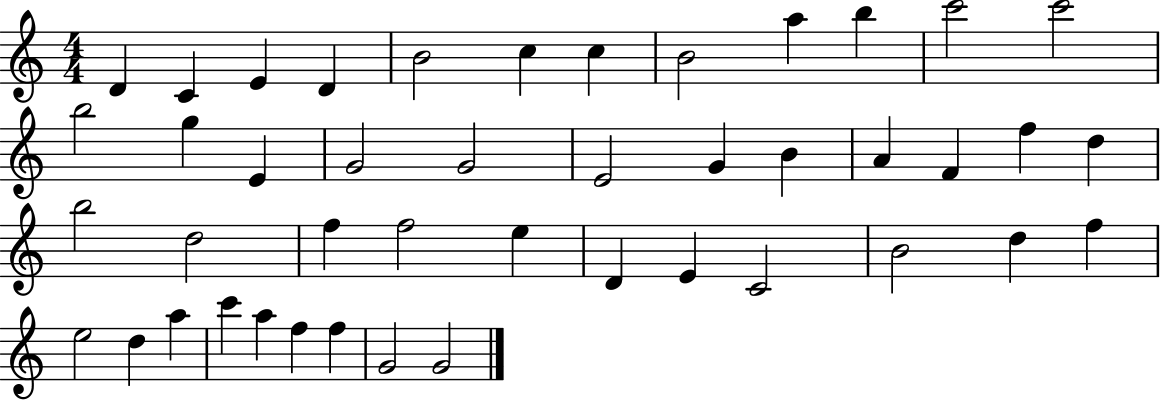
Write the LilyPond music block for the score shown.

{
  \clef treble
  \numericTimeSignature
  \time 4/4
  \key c \major
  d'4 c'4 e'4 d'4 | b'2 c''4 c''4 | b'2 a''4 b''4 | c'''2 c'''2 | \break b''2 g''4 e'4 | g'2 g'2 | e'2 g'4 b'4 | a'4 f'4 f''4 d''4 | \break b''2 d''2 | f''4 f''2 e''4 | d'4 e'4 c'2 | b'2 d''4 f''4 | \break e''2 d''4 a''4 | c'''4 a''4 f''4 f''4 | g'2 g'2 | \bar "|."
}